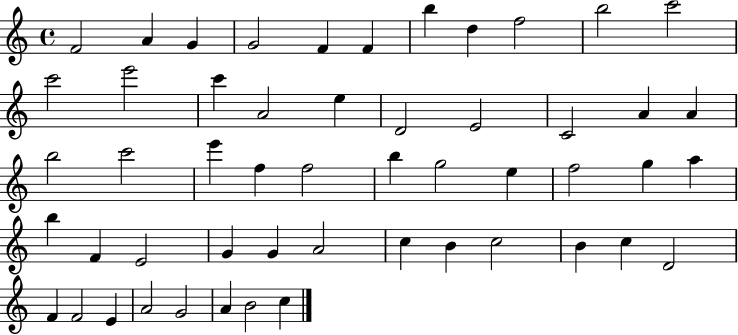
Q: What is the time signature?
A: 4/4